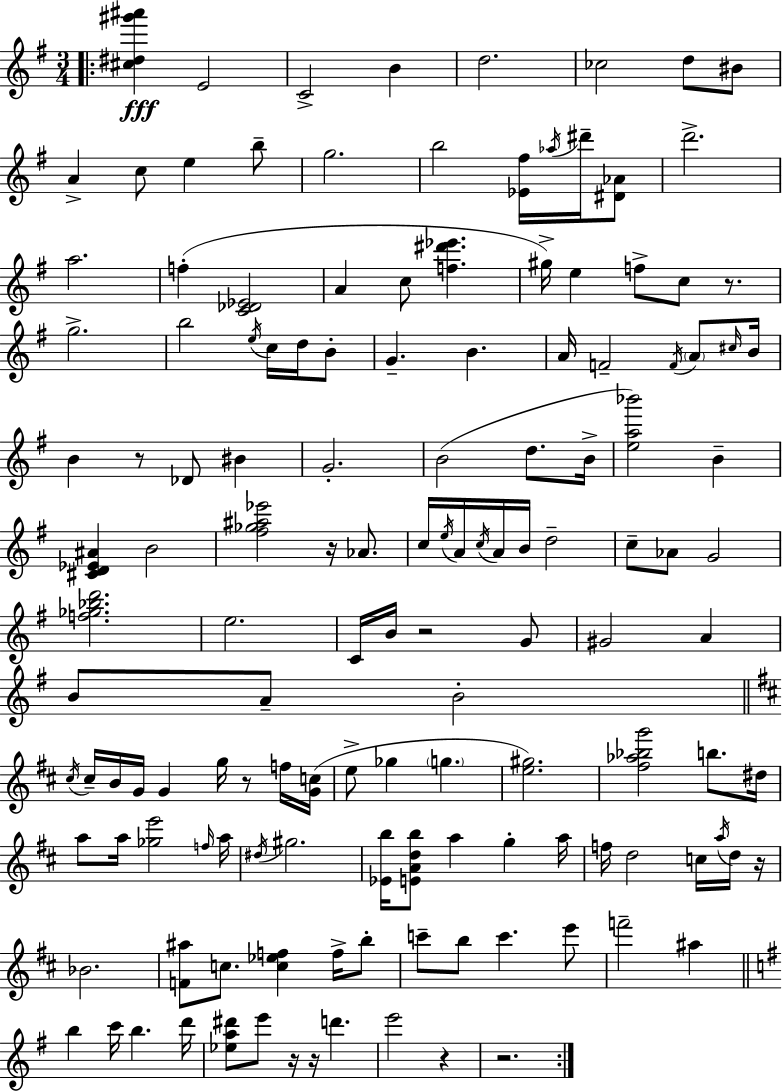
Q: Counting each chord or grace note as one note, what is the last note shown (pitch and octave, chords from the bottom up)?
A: E6